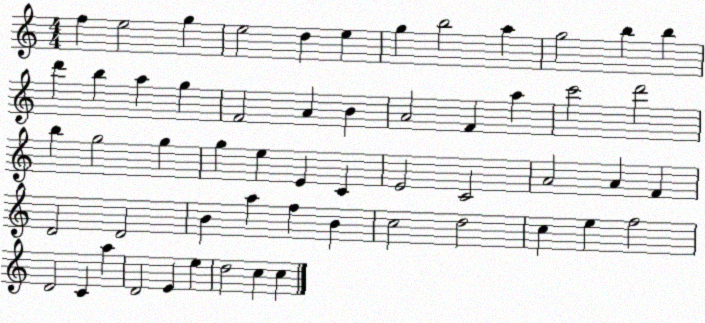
X:1
T:
M:4/4
L:1/8
K:C
f2 e4 g2 | e4 d2 e2 | g2 b4 a2 | g4 b2 b2 |
d'2 b2 a2 g2 | F4 A2 B2 | A4 F2 a2 | c'4 d'4 |
b2 g4 g2 | g2 e2 E2 C2 | E4 C4 | A4 A2 F2 |
D4 D4 | B2 a2 f2 B2 | c4 d4 | c2 e2 f4 |
D4 C2 a2 | D4 E2 e2 | d4 c2 c2 |]